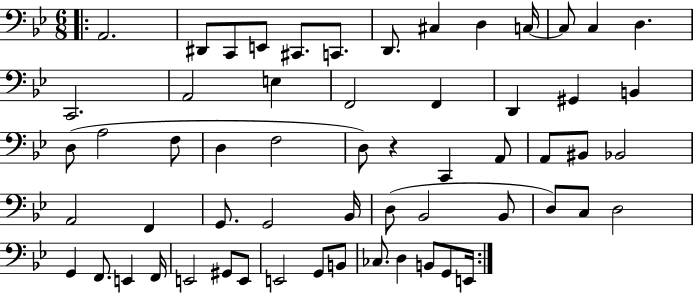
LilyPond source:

{
  \clef bass
  \numericTimeSignature
  \time 6/8
  \key bes \major
  \repeat volta 2 { \bar ".|:" a,2. | dis,8 c,8 e,8 cis,8. c,8. | d,8. cis4 d4 c16~ | c8 c4 d4. | \break c,2. | a,2 e4 | f,2 f,4 | d,4 gis,4 b,4 | \break d8( a2 f8 | d4 f2 | d8) r4 c,4 a,8 | a,8 bis,8 bes,2 | \break a,2 f,4 | g,8. g,2 bes,16 | d8( bes,2 bes,8 | d8) c8 d2 | \break g,4 f,8. e,4 f,16 | e,2 gis,8 e,8 | e,2 g,8 b,8 | ces8. d4 b,8 g,8 e,16 | \break }
}